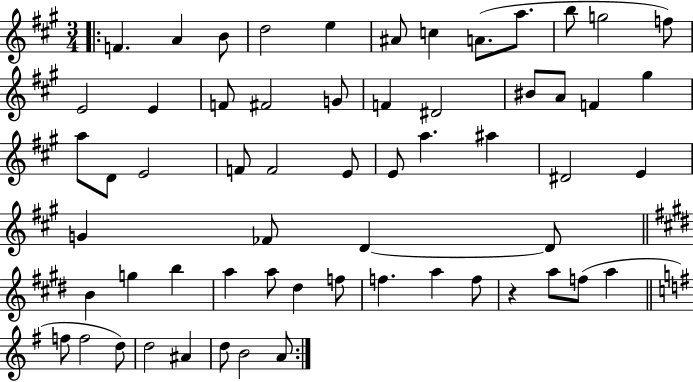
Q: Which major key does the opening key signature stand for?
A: A major